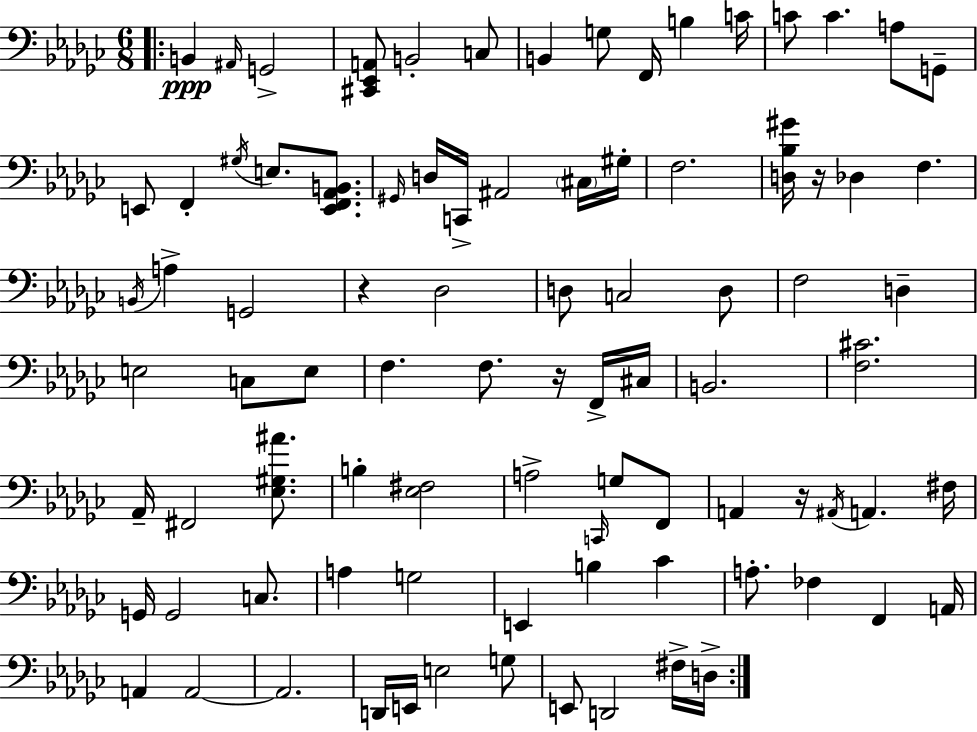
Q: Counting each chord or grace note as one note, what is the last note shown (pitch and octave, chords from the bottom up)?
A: D3